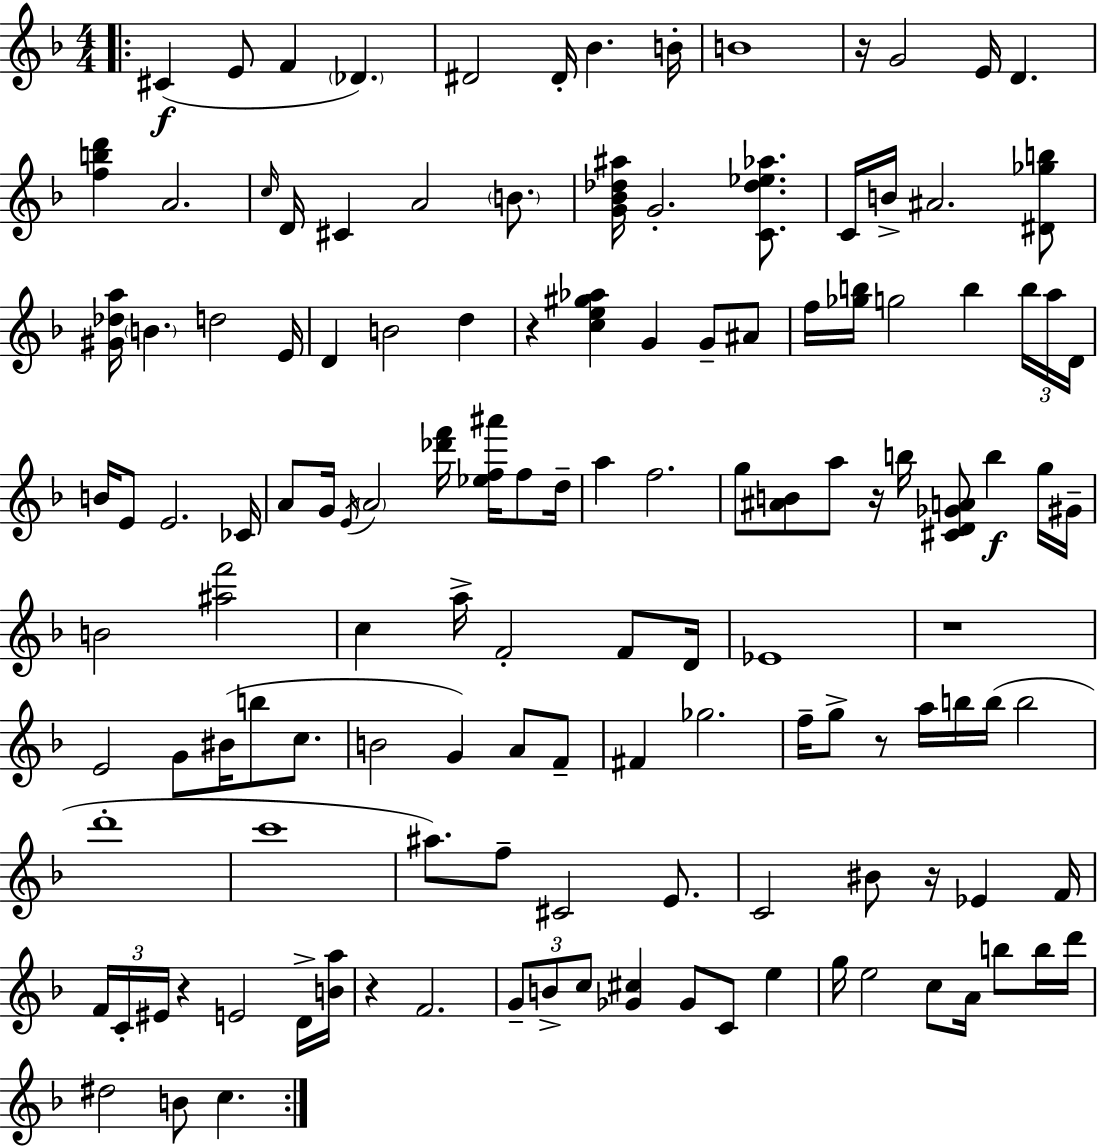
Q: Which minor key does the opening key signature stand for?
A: D minor